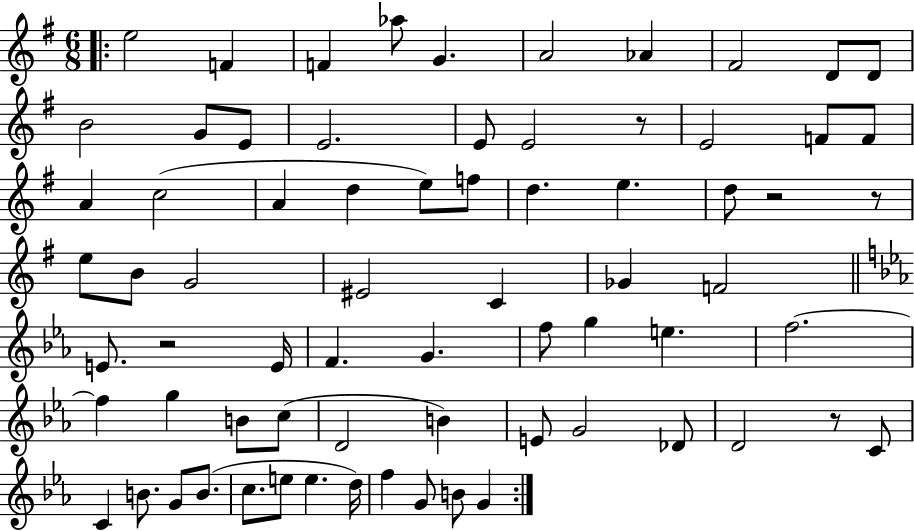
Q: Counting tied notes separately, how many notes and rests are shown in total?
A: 71